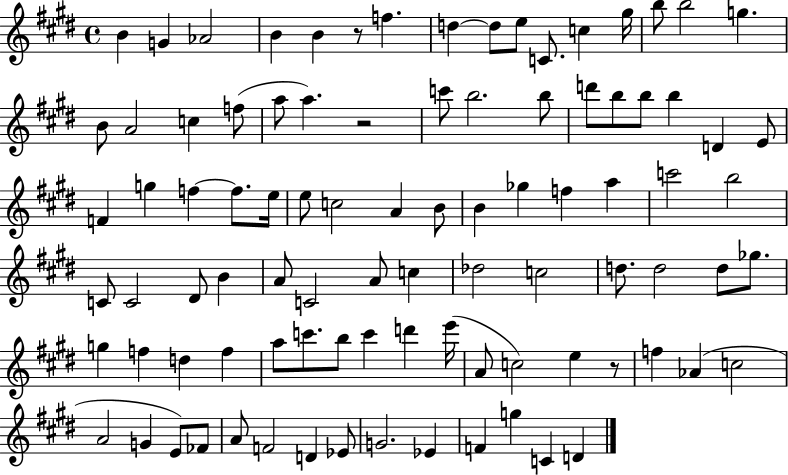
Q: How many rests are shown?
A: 3